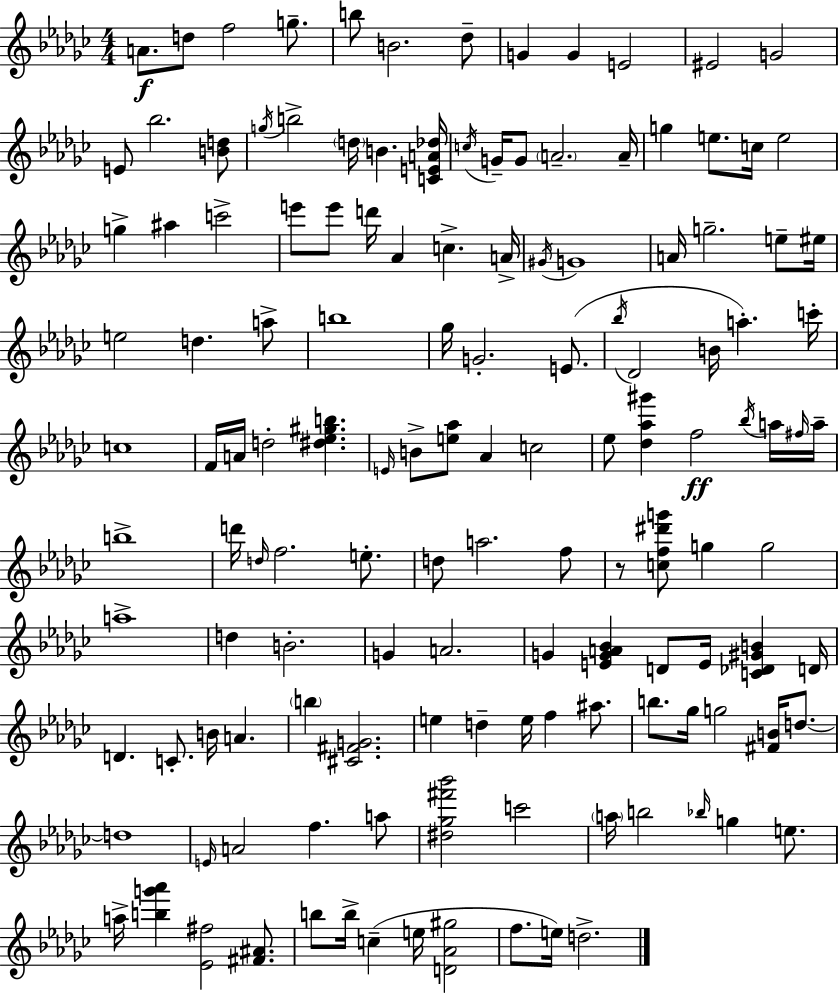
X:1
T:
M:4/4
L:1/8
K:Ebm
!f!=A3/2 =d f4 !tenuto!=g3/2 | =b =B6 !tenuto!d | =G2 =G2 =E4 | ^E4 =G4 |
=E b6 [=B=d] | {/=g/2} !accent!=b4 =d/2 =B3 [=C=E=A_d]/2 | {/=c/2} !tenuto!=G/2 =G !tenuto!=A6 !tenuto!=A/2 | =g2 =e3/2 =c/2 =e4 |
!accent!=g2 ^a2 !accent!=c'4 | =e' =e' =d'/2 A2 !accent!=c3 !accent!=A/2 | {/^G/2} =G8 | =A/2 !tenuto!=g6 !tenuto!=e ^e/2 |
=e4 =d3 !accent!=a | =b8 | g/2 .=G6 (=E3/2 | {/b/2} D4 =B/2 .=a3) .=c'/2 |
=c8 | F/2 =A/2 .=d4 [^de^g=b]3 | {=E/2} !accent!=B [=ea] A2 =c4 | e [da^g']2 !ff!f4 {/b/2} =a/2 {^f/2} !tenuto!=a/2 |
!accent!=b8 | =d'/2 {=d/2} f6 .=e3/2 | =d =a6 f | z [=cf^d'=g'] =g2 =g4 |
!accent!=a8 | =d2 .=B6 | =G2 =A6 | =G2 [=E=G=AB]2 =D =E/2 [=C_D^G=B]2 =D/2 |
=D3 .=C3/2 =B/2 =A3 | =b2 [^C^F=G]6 | =e2 !tenuto!=d2 =e/2 f2 ^a3/2 | =b3/2 g/2 =g4 [^F=B]/2 =d3/2- |
=d8 | {=E/2} =A4 f3 =a | [^dg^f'b']4 =c'4 | =a/2 =b4 {_b/2} =g2 =e3/2 |
!accent!=a/2 [=b=g'_a']2 [E^f]4 [^F^A]3/2 | =b !accent!=b/2 (!tenuto!=c2 =e/2 [=DA^g]4 | f3/2 =e/2) !accent!=d6 |]